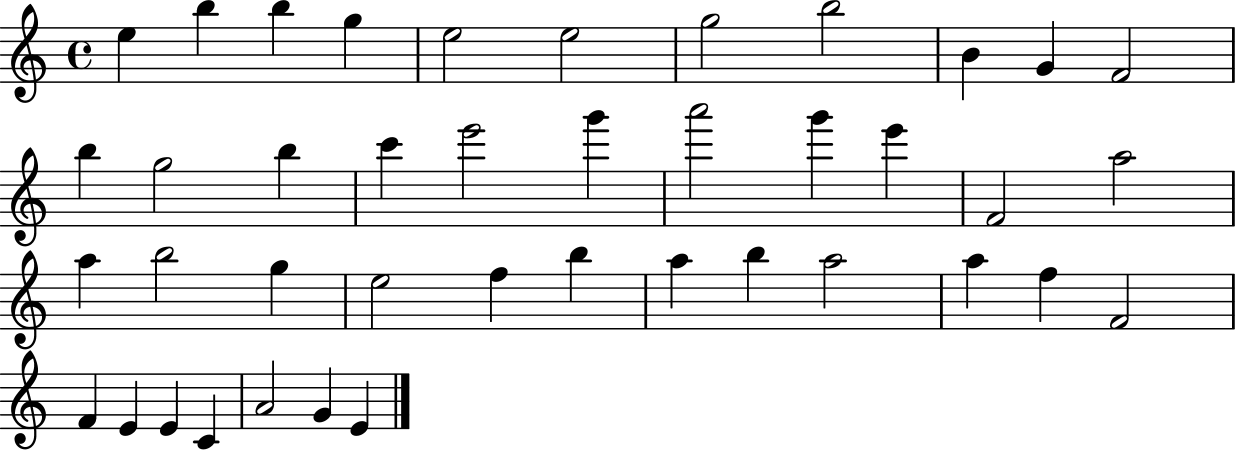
E5/q B5/q B5/q G5/q E5/h E5/h G5/h B5/h B4/q G4/q F4/h B5/q G5/h B5/q C6/q E6/h G6/q A6/h G6/q E6/q F4/h A5/h A5/q B5/h G5/q E5/h F5/q B5/q A5/q B5/q A5/h A5/q F5/q F4/h F4/q E4/q E4/q C4/q A4/h G4/q E4/q